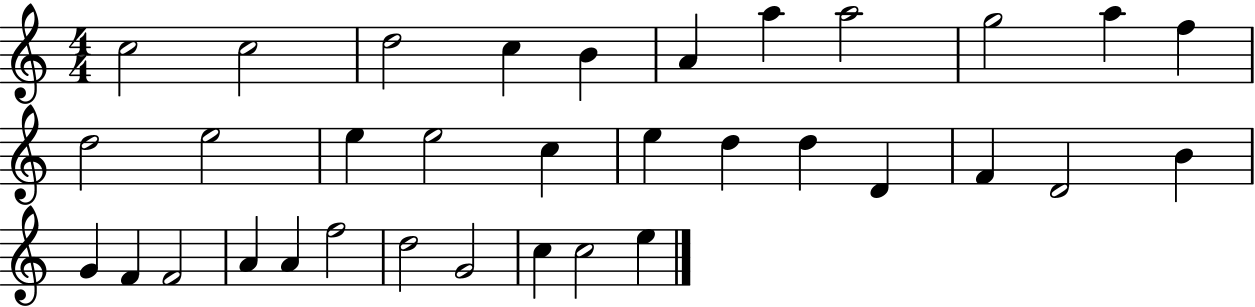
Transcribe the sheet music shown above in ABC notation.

X:1
T:
M:4/4
L:1/8
K:C
c4 c4 | d4 c2 B2 | A2 a2 a4 | g4 a2 f2 |
d4 e4 | e2 e4 c2 | e2 d2 d2 D2 | F2 D4 B2 |
G2 F2 F4 | A2 A2 f4 | d4 G4 | c2 c4 e2 |]